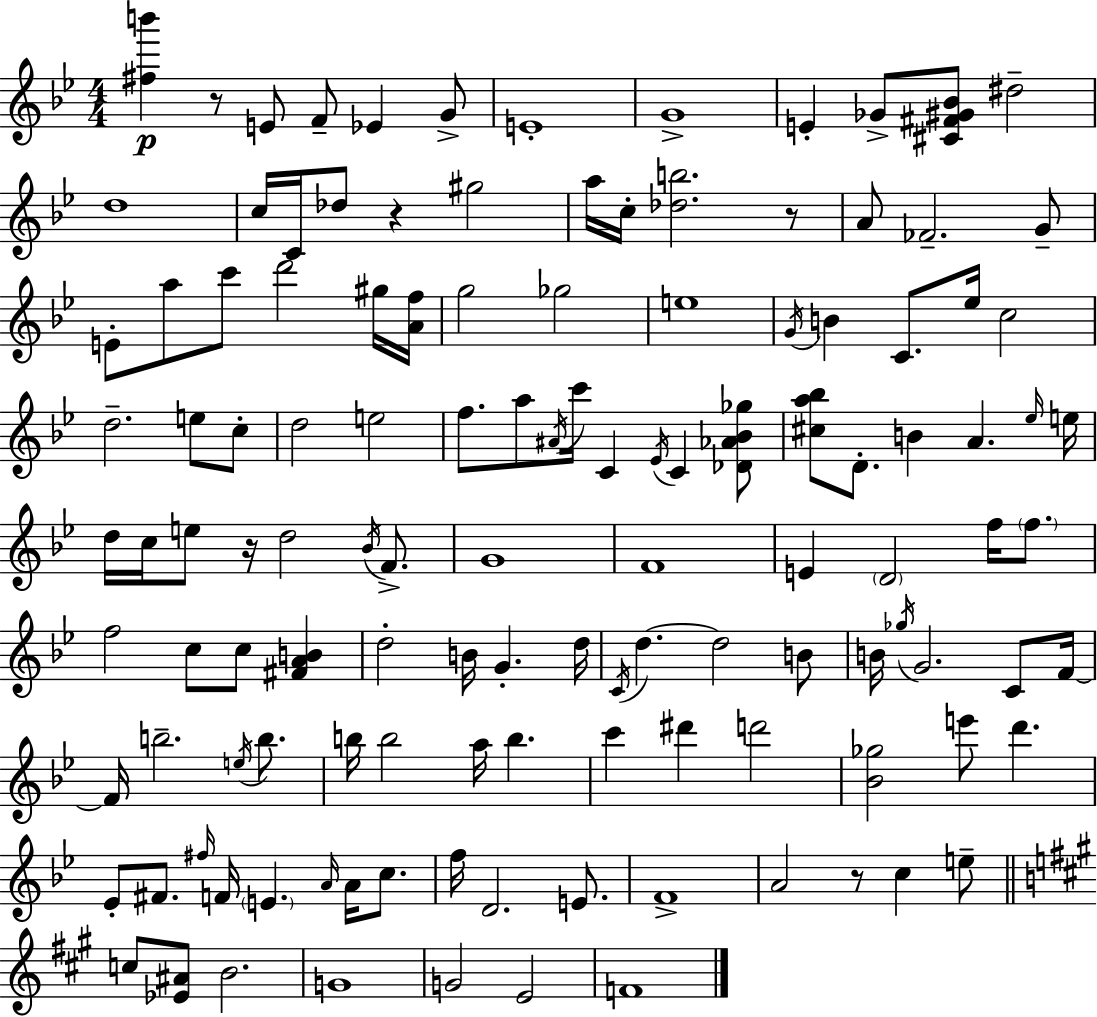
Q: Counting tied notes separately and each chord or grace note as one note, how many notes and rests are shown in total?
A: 125